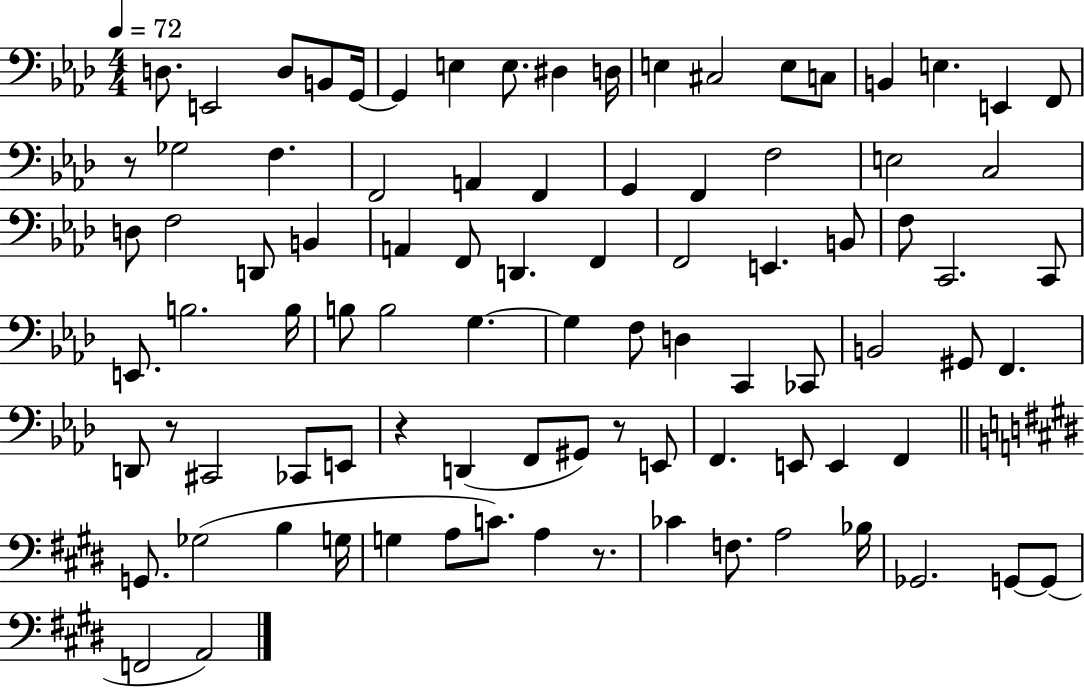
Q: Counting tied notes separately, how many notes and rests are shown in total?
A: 90